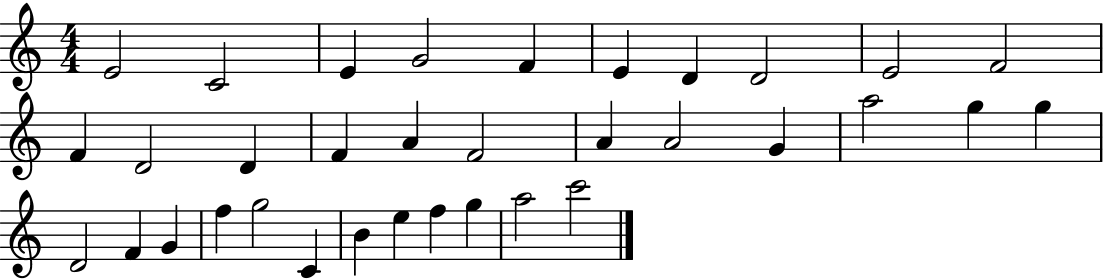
{
  \clef treble
  \numericTimeSignature
  \time 4/4
  \key c \major
  e'2 c'2 | e'4 g'2 f'4 | e'4 d'4 d'2 | e'2 f'2 | \break f'4 d'2 d'4 | f'4 a'4 f'2 | a'4 a'2 g'4 | a''2 g''4 g''4 | \break d'2 f'4 g'4 | f''4 g''2 c'4 | b'4 e''4 f''4 g''4 | a''2 c'''2 | \break \bar "|."
}